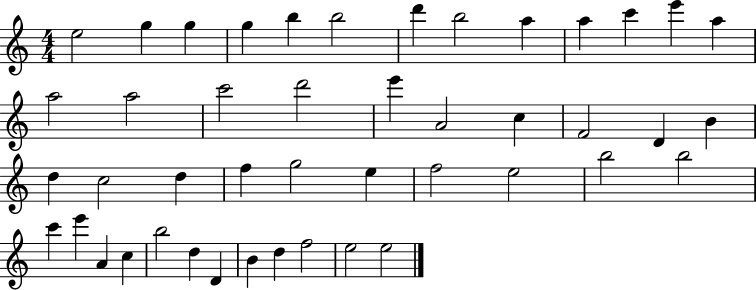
E5/h G5/q G5/q G5/q B5/q B5/h D6/q B5/h A5/q A5/q C6/q E6/q A5/q A5/h A5/h C6/h D6/h E6/q A4/h C5/q F4/h D4/q B4/q D5/q C5/h D5/q F5/q G5/h E5/q F5/h E5/h B5/h B5/h C6/q E6/q A4/q C5/q B5/h D5/q D4/q B4/q D5/q F5/h E5/h E5/h